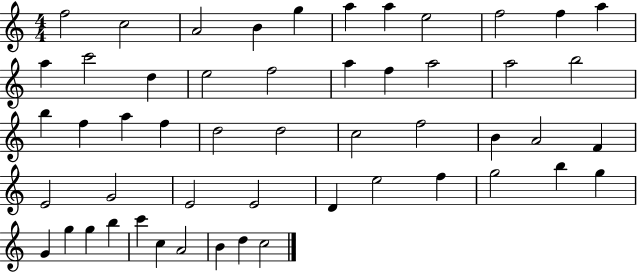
X:1
T:
M:4/4
L:1/8
K:C
f4 c4 | A4 B2 g2 | a2 a2 e4 | f4 f2 a2 |
a2 c'4 d2 | e4 f4 | a2 f2 a4 | a4 b4 |
b2 f2 a2 f2 | d4 d4 | c4 f4 | B2 A4 F2 |
E4 G4 | E4 E4 | D2 e4 f2 | g4 b2 g2 |
G2 g2 g2 b2 | c'2 c2 A4 | B2 d2 c4 |]